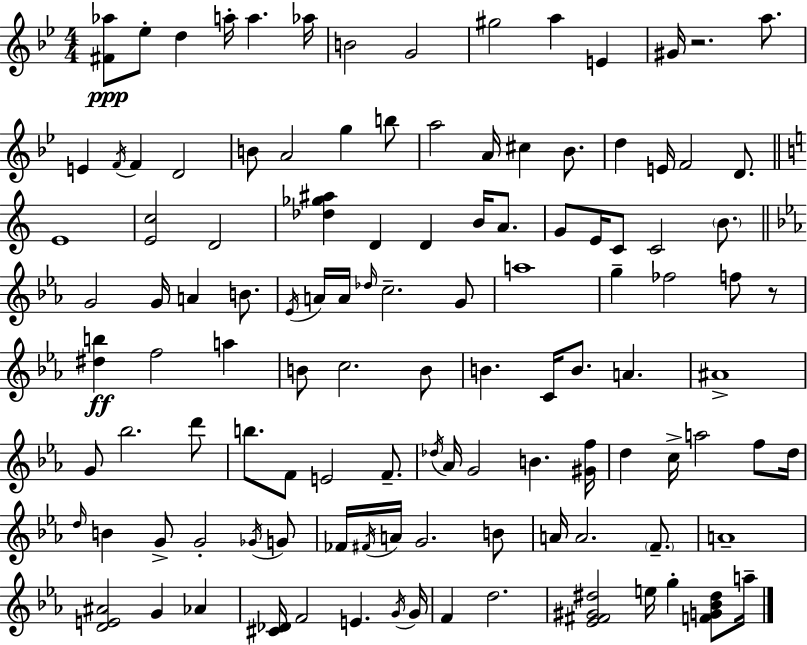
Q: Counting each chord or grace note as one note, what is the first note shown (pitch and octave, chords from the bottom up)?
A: [F#4,Ab5]